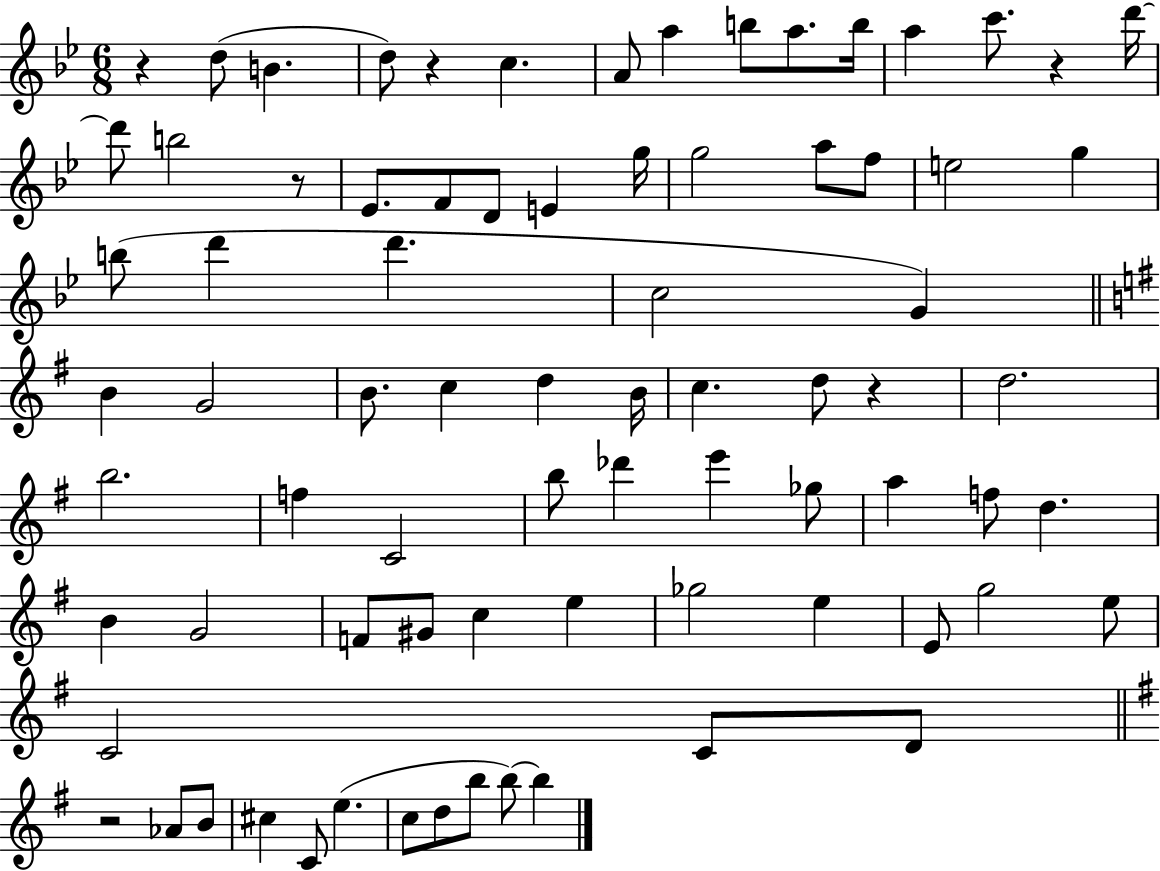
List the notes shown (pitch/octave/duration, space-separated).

R/q D5/e B4/q. D5/e R/q C5/q. A4/e A5/q B5/e A5/e. B5/s A5/q C6/e. R/q D6/s D6/e B5/h R/e Eb4/e. F4/e D4/e E4/q G5/s G5/h A5/e F5/e E5/h G5/q B5/e D6/q D6/q. C5/h G4/q B4/q G4/h B4/e. C5/q D5/q B4/s C5/q. D5/e R/q D5/h. B5/h. F5/q C4/h B5/e Db6/q E6/q Gb5/e A5/q F5/e D5/q. B4/q G4/h F4/e G#4/e C5/q E5/q Gb5/h E5/q E4/e G5/h E5/e C4/h C4/e D4/e R/h Ab4/e B4/e C#5/q C4/e E5/q. C5/e D5/e B5/e B5/e B5/q